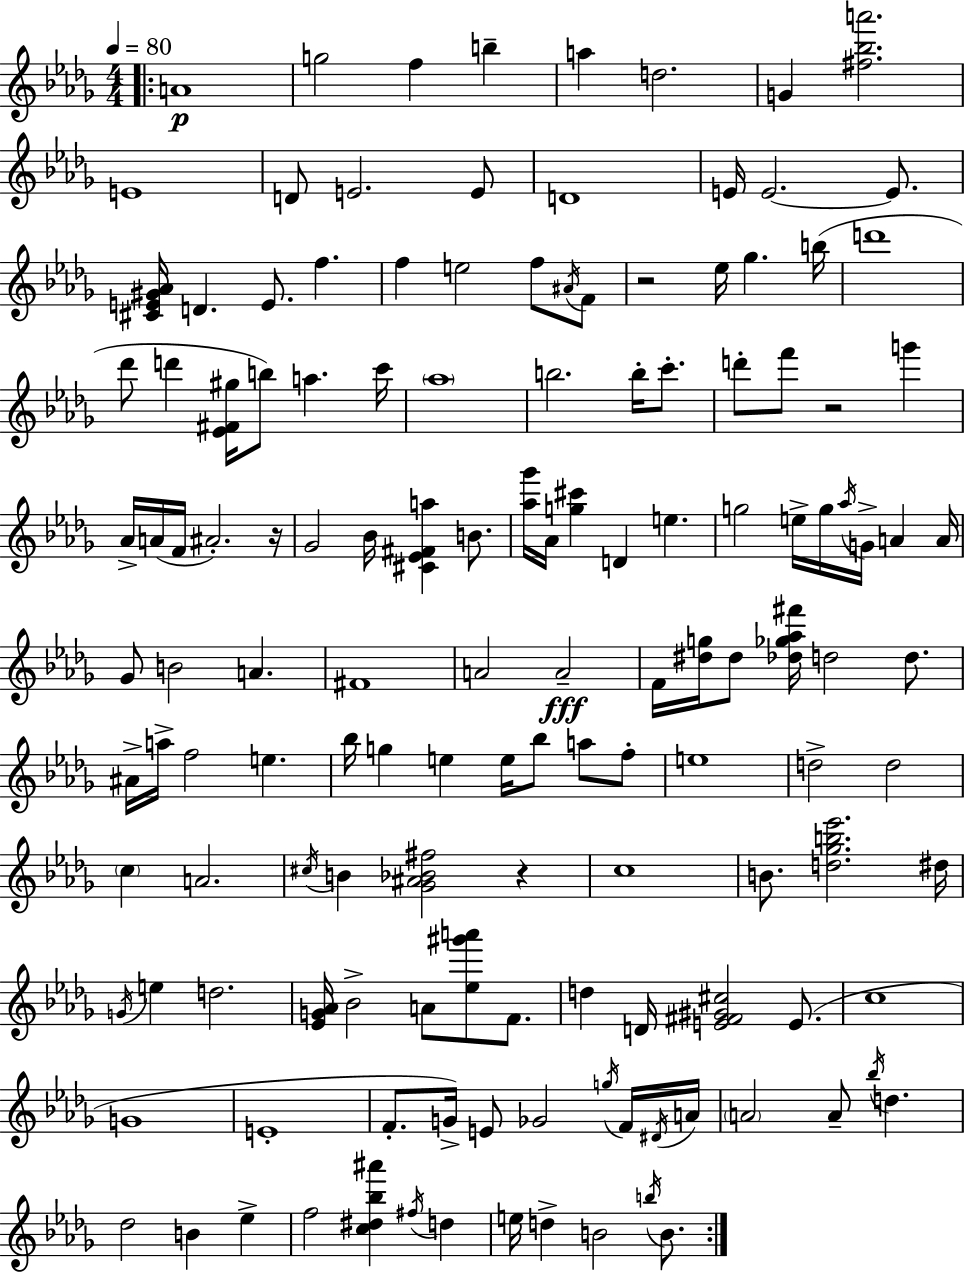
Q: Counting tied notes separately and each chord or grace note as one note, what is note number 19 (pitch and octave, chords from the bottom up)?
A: E4